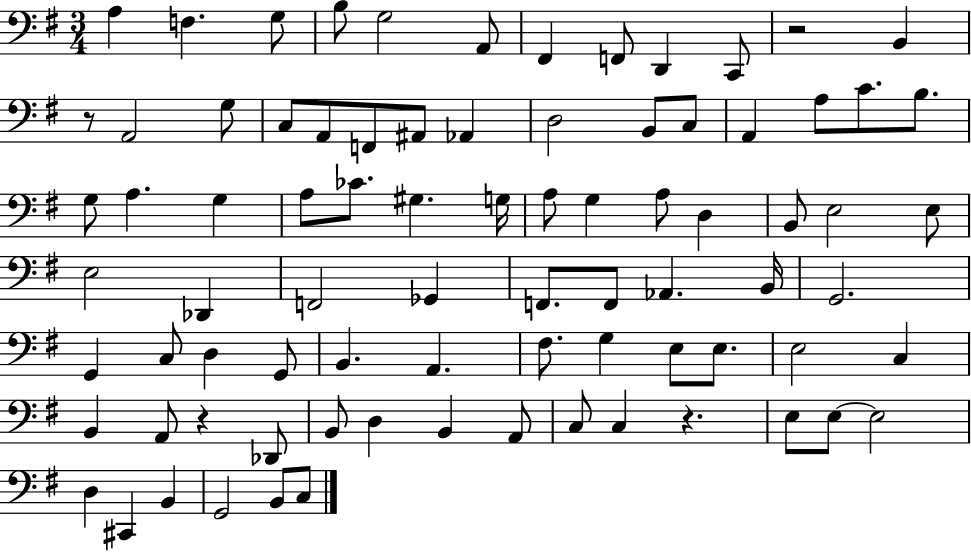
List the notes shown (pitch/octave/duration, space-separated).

A3/q F3/q. G3/e B3/e G3/h A2/e F#2/q F2/e D2/q C2/e R/h B2/q R/e A2/h G3/e C3/e A2/e F2/e A#2/e Ab2/q D3/h B2/e C3/e A2/q A3/e C4/e. B3/e. G3/e A3/q. G3/q A3/e Cb4/e. G#3/q. G3/s A3/e G3/q A3/e D3/q B2/e E3/h E3/e E3/h Db2/q F2/h Gb2/q F2/e. F2/e Ab2/q. B2/s G2/h. G2/q C3/e D3/q G2/e B2/q. A2/q. F#3/e. G3/q E3/e E3/e. E3/h C3/q B2/q A2/e R/q Db2/e B2/e D3/q B2/q A2/e C3/e C3/q R/q. E3/e E3/e E3/h D3/q C#2/q B2/q G2/h B2/e C3/e